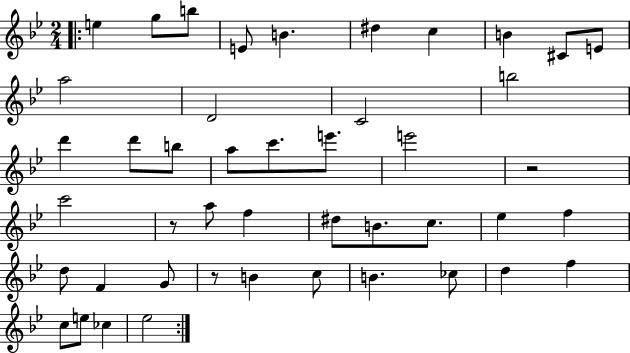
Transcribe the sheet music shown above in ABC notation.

X:1
T:
M:2/4
L:1/8
K:Bb
|: =e2 g =b | =E =B3 | ^d2 c2 | =B2 ^C =E |
a4 | D4 | C4 | =b4 |
d'2 d' =b | a c'3/2 =e'3/2 | =e'4 | z4 |
c'4 | z a f2 | ^d =B3/2 c3/2 | e2 f2 |
d F2 G | z =B2 c | =B3 _c | d2 f2 |
c =e _c2 | e4 :|